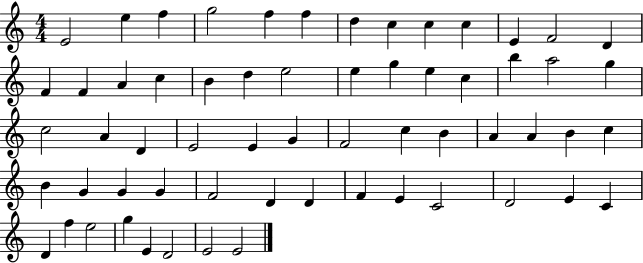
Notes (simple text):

E4/h E5/q F5/q G5/h F5/q F5/q D5/q C5/q C5/q C5/q E4/q F4/h D4/q F4/q F4/q A4/q C5/q B4/q D5/q E5/h E5/q G5/q E5/q C5/q B5/q A5/h G5/q C5/h A4/q D4/q E4/h E4/q G4/q F4/h C5/q B4/q A4/q A4/q B4/q C5/q B4/q G4/q G4/q G4/q F4/h D4/q D4/q F4/q E4/q C4/h D4/h E4/q C4/q D4/q F5/q E5/h G5/q E4/q D4/h E4/h E4/h